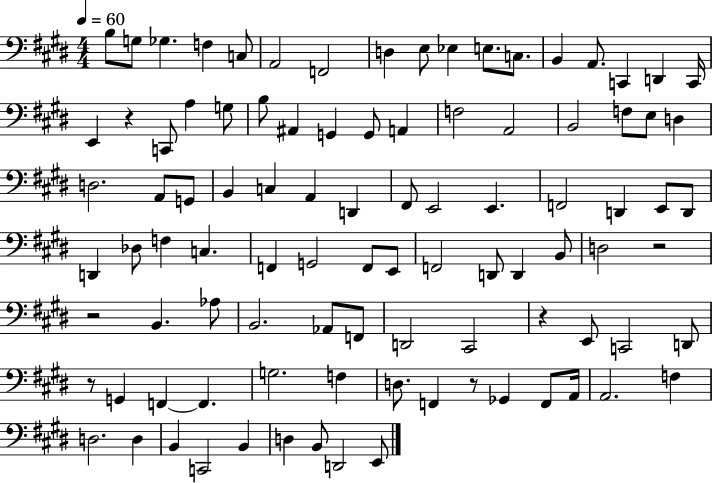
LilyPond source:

{
  \clef bass
  \numericTimeSignature
  \time 4/4
  \key e \major
  \tempo 4 = 60
  b8 g8 ges4. f4 c8 | a,2 f,2 | d4 e8 ees4 e8. c8. | b,4 a,8. c,4 d,4 c,16 | \break e,4 r4 c,8 a4 g8 | b8 ais,4 g,4 g,8 a,4 | f2 a,2 | b,2 f8 e8 d4 | \break d2. a,8 g,8 | b,4 c4 a,4 d,4 | fis,8 e,2 e,4. | f,2 d,4 e,8 d,8 | \break d,4 des8 f4 c4. | f,4 g,2 f,8 e,8 | f,2 d,8 d,4 b,8 | d2 r2 | \break r2 b,4. aes8 | b,2. aes,8 f,8 | d,2 cis,2 | r4 e,8 c,2 d,8 | \break r8 g,4 f,4~ f,4. | g2. f4 | d8. f,4 r8 ges,4 f,8 a,16 | a,2. f4 | \break d2. d4 | b,4 c,2 b,4 | d4 b,8 d,2 e,8 | \bar "|."
}